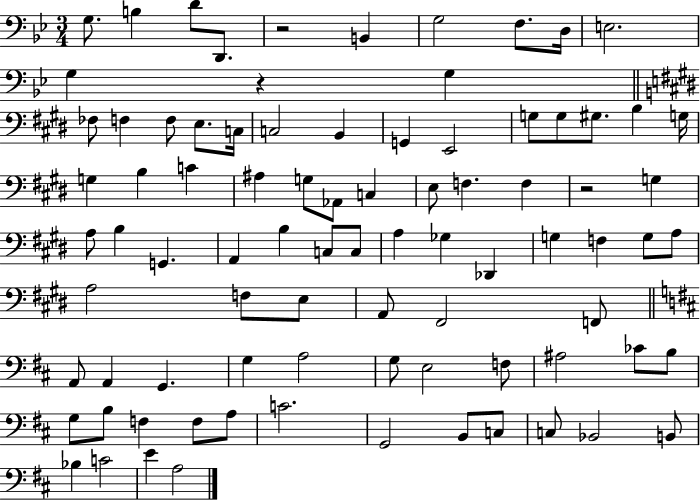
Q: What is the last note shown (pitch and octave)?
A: A3